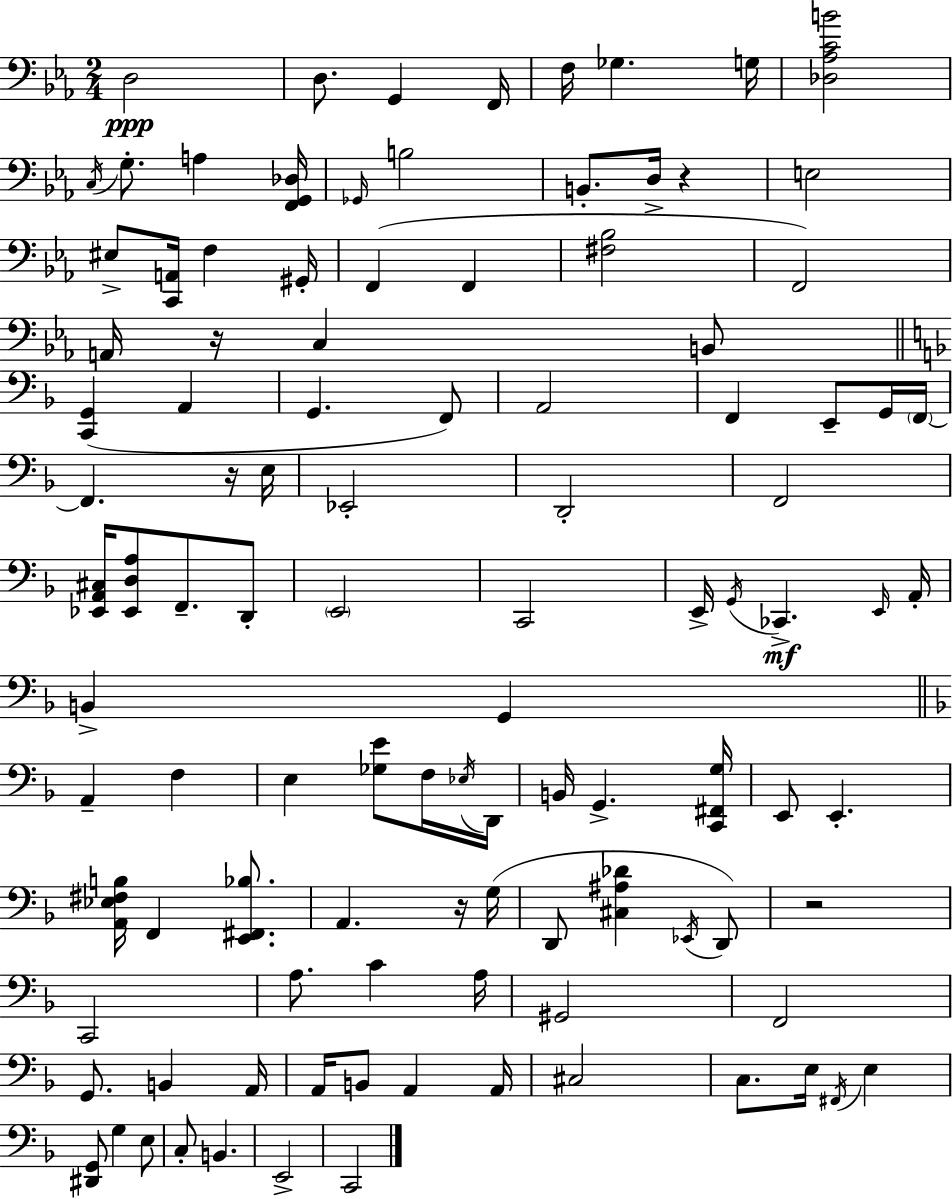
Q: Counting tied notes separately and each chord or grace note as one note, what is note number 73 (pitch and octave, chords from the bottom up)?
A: D2